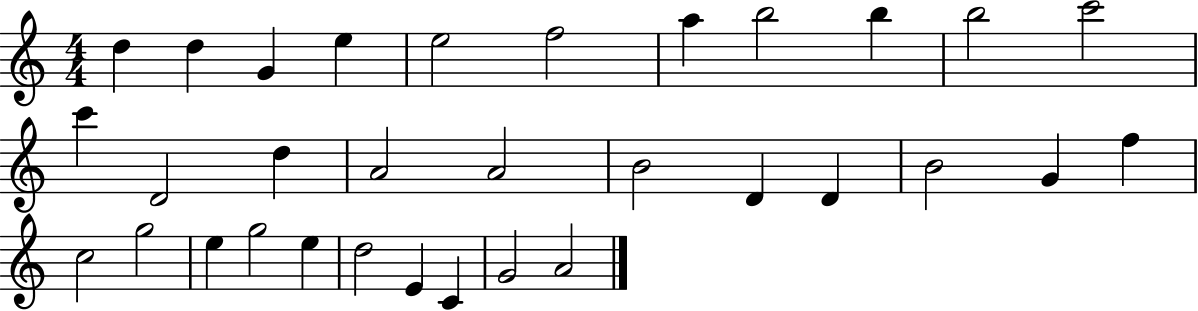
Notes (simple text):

D5/q D5/q G4/q E5/q E5/h F5/h A5/q B5/h B5/q B5/h C6/h C6/q D4/h D5/q A4/h A4/h B4/h D4/q D4/q B4/h G4/q F5/q C5/h G5/h E5/q G5/h E5/q D5/h E4/q C4/q G4/h A4/h